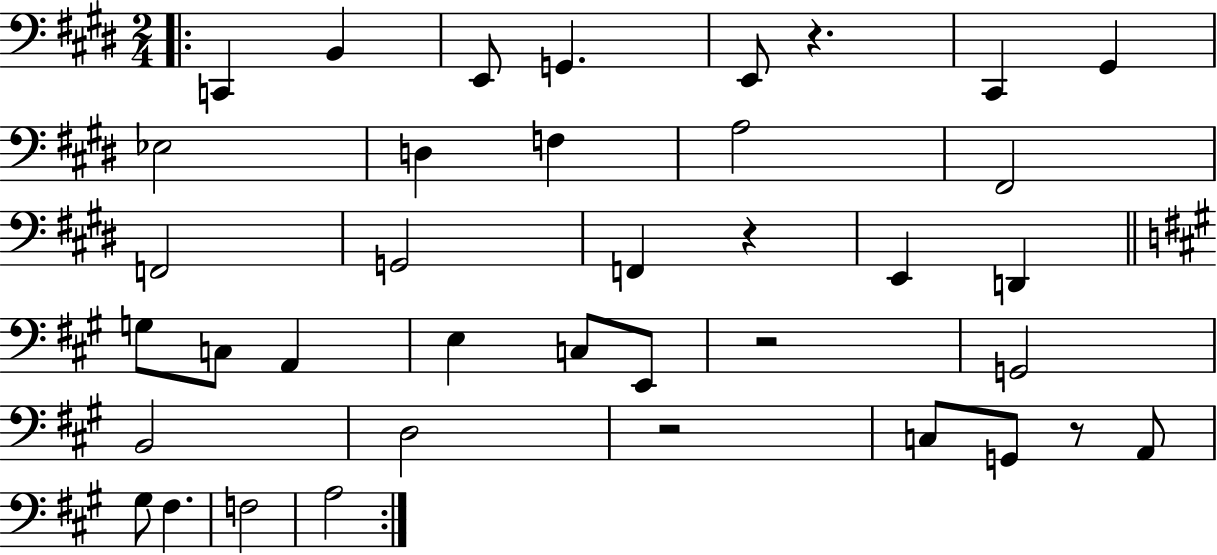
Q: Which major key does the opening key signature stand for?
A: E major